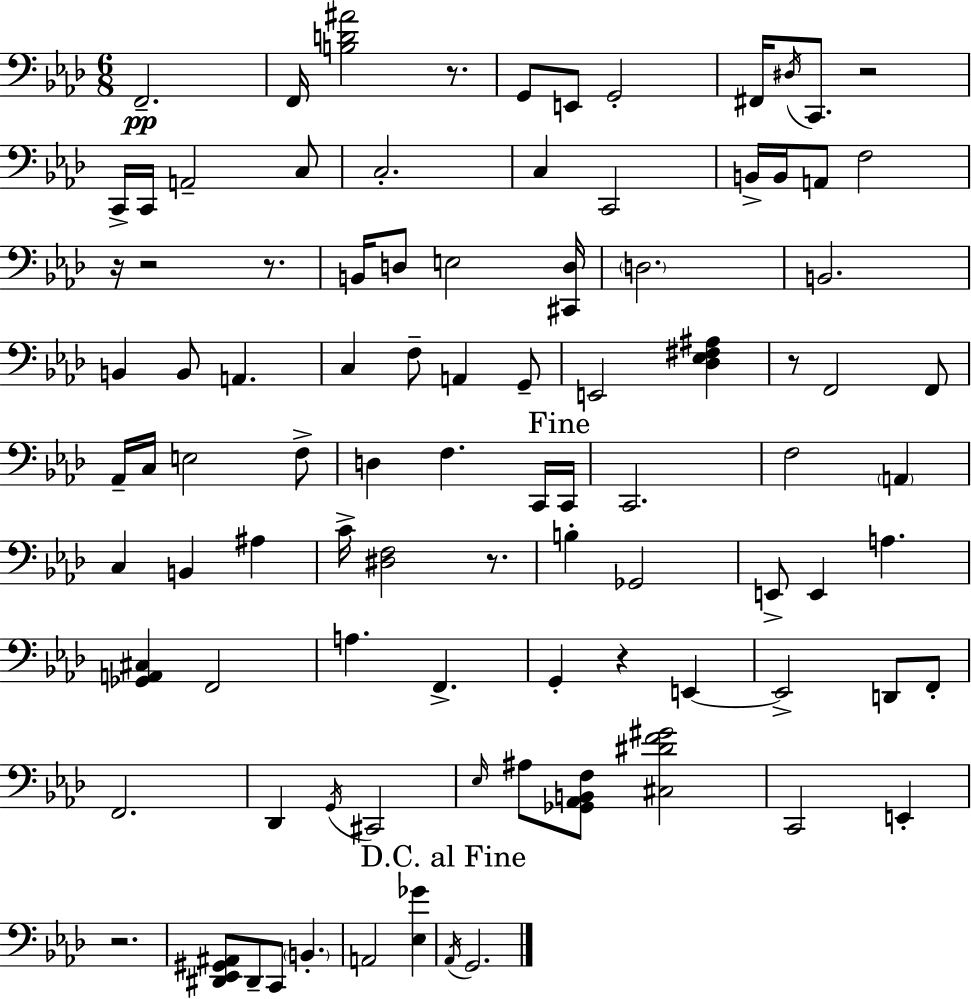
{
  \clef bass
  \numericTimeSignature
  \time 6/8
  \key aes \major
  f,2.--\pp | f,16 <b d' ais'>2 r8. | g,8 e,8 g,2-. | fis,16 \acciaccatura { dis16 } c,8. r2 | \break c,16-> c,16 a,2-- c8 | c2.-. | c4 c,2 | b,16-> b,16 a,8 f2 | \break r16 r2 r8. | b,16 d8 e2 <cis, d>16 | \parenthesize d2. | b,2. | \break b,4 b,8 a,4. | c4 f8-- a,4 g,8-- | e,2 <des ees fis ais>4 | r8 f,2 f,8 | \break aes,16-- c16 e2 f8-> | d4 f4. c,16 c,16 | \once \override Score.RehearsalMark.break-visibility = #begin-of-line-invisible \once \override Score.RehearsalMark.self-alignment-X = #RIGHT \mark "Fine" c,2. | f2 \parenthesize a,4 | \break c4 b,4 ais4 | c'16-> <dis f>2 r8. | b4-. ges,2 | e,8-> e,4 a4. | \break <ges, a, cis>4 f,2 | a4. f,4.-> | g,4-. r4 e,4~ | e,2-> d,8 f,8-. | \break f,2. | des,4 \acciaccatura { g,16 } cis,2 | \grace { ees16 } ais8 <ges, aes, b, f>8 <cis dis' f' gis'>2 | c,2 e,4-. | \break r2. | <dis, ees, gis, ais,>8 dis,8-- c,8 \parenthesize b,4.-. | a,2 <ees ges'>4 | \acciaccatura { aes,16 } g,2. | \break \once \override Score.RehearsalMark.break-visibility = #begin-of-line-invisible \once \override Score.RehearsalMark.self-alignment-X = #RIGHT \mark "D.C. al Fine" \bar "|."
}